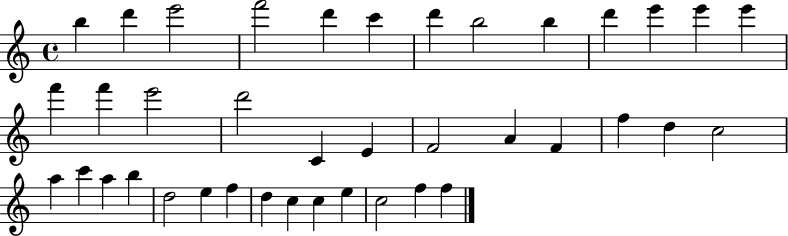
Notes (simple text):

B5/q D6/q E6/h F6/h D6/q C6/q D6/q B5/h B5/q D6/q E6/q E6/q E6/q F6/q F6/q E6/h D6/h C4/q E4/q F4/h A4/q F4/q F5/q D5/q C5/h A5/q C6/q A5/q B5/q D5/h E5/q F5/q D5/q C5/q C5/q E5/q C5/h F5/q F5/q